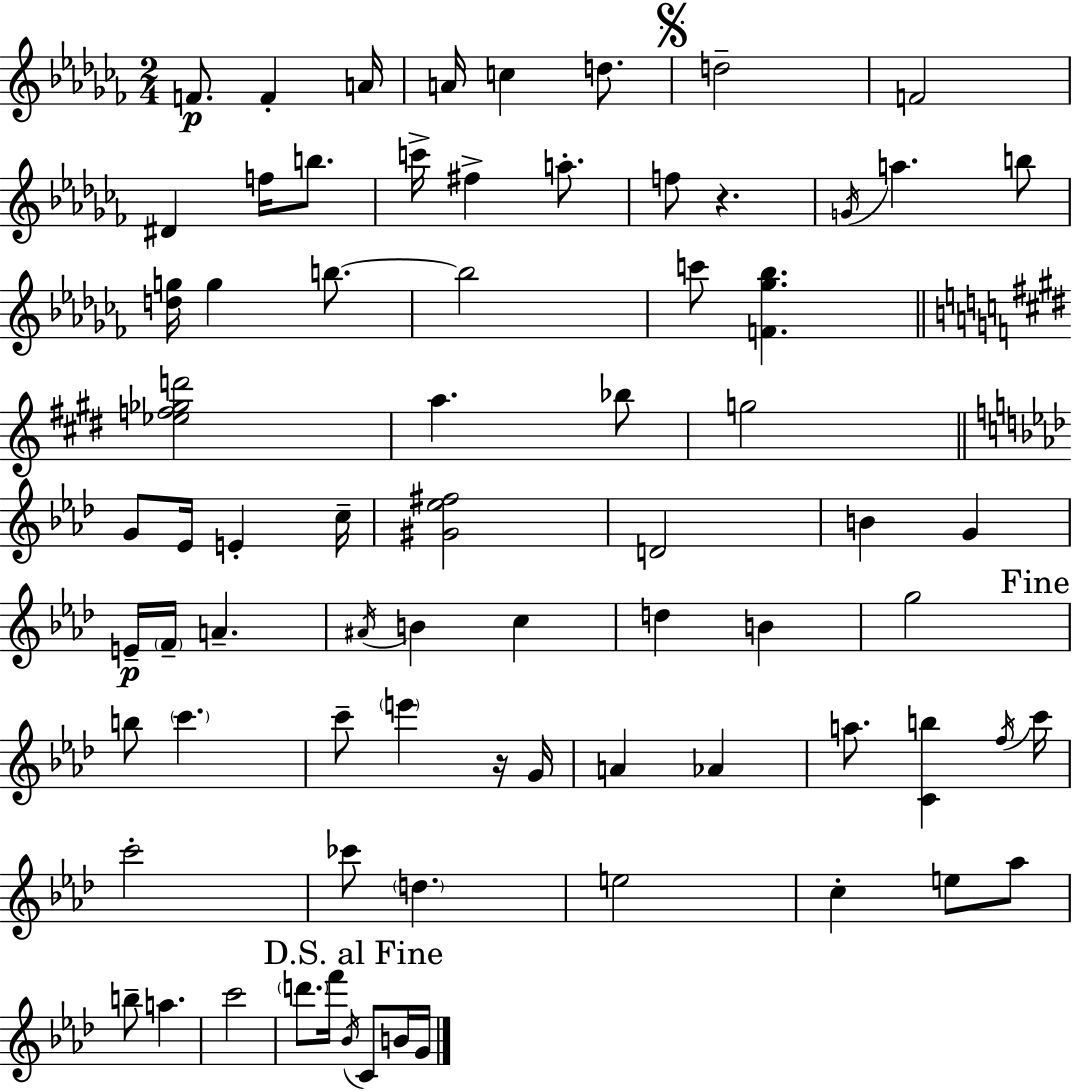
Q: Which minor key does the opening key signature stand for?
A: Ab minor